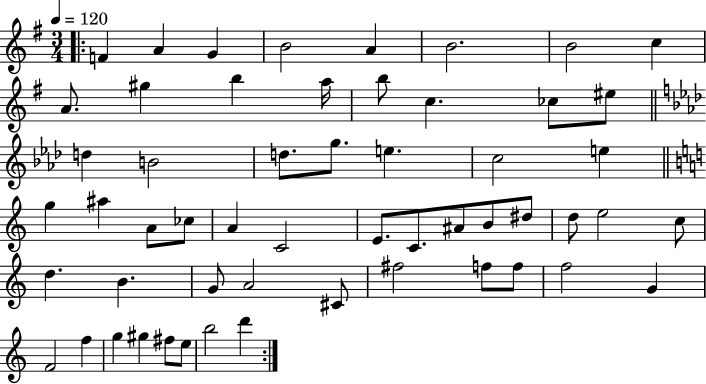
{
  \clef treble
  \numericTimeSignature
  \time 3/4
  \key g \major
  \tempo 4 = 120
  \repeat volta 2 { \bar ".|:" f'4 a'4 g'4 | b'2 a'4 | b'2. | b'2 c''4 | \break a'8. gis''4 b''4 a''16 | b''8 c''4. ces''8 eis''8 | \bar "||" \break \key f \minor d''4 b'2 | d''8. g''8. e''4. | c''2 e''4 | \bar "||" \break \key c \major g''4 ais''4 a'8 ces''8 | a'4 c'2 | e'8. c'8. ais'8 b'8 dis''8 | d''8 e''2 c''8 | \break d''4. b'4. | g'8 a'2 cis'8 | fis''2 f''8 f''8 | f''2 g'4 | \break f'2 f''4 | g''4 gis''4 fis''8 e''8 | b''2 d'''4 | }
}